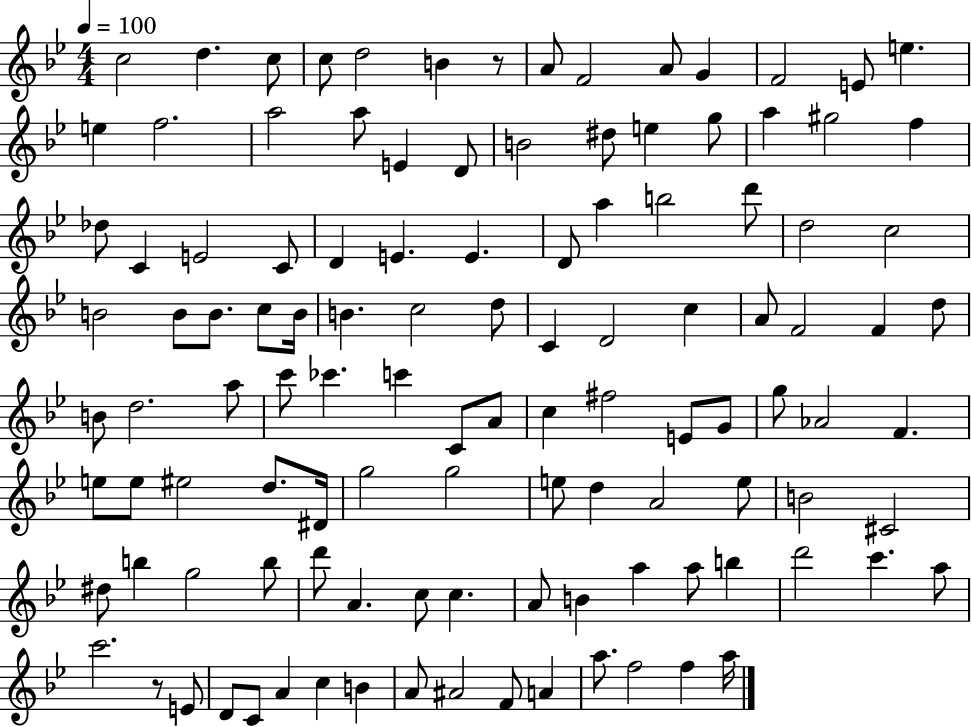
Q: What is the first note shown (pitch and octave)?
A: C5